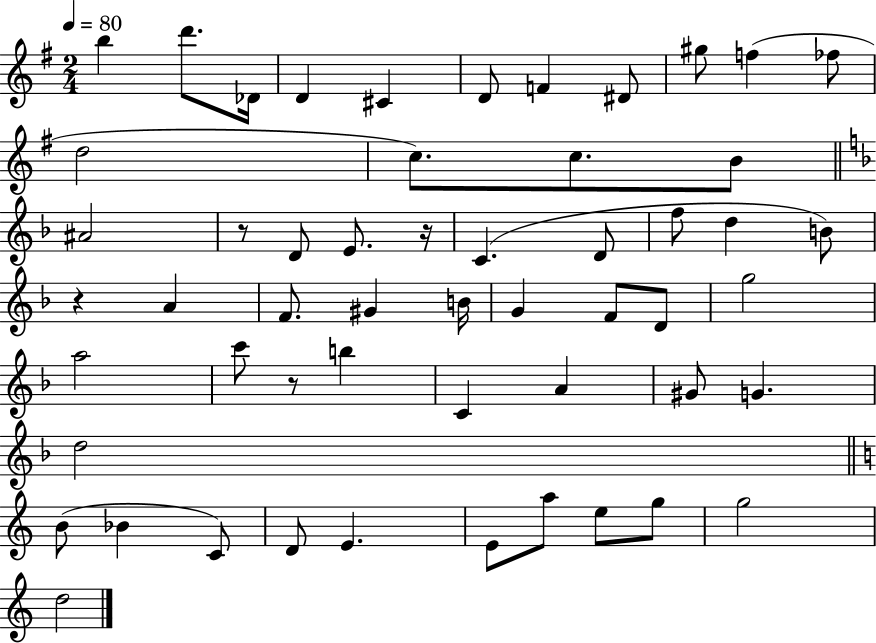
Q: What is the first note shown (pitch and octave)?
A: B5